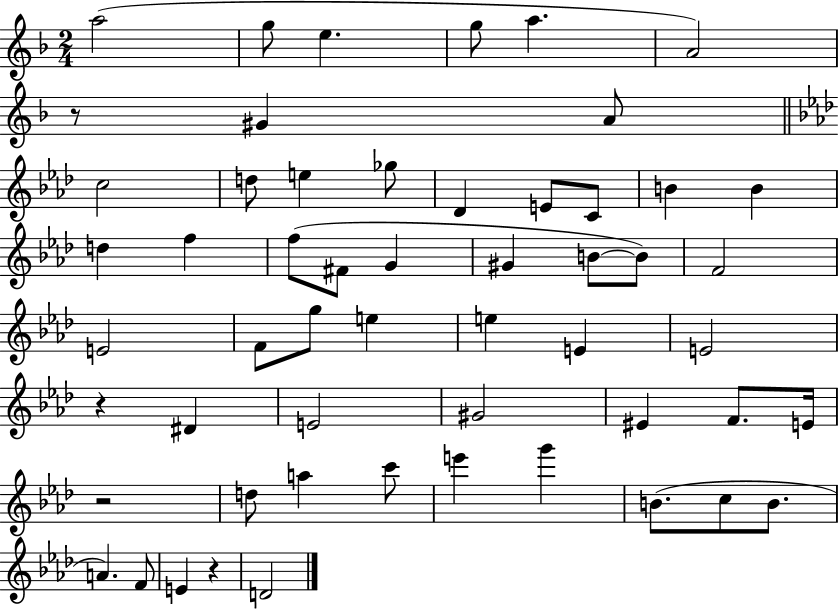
{
  \clef treble
  \numericTimeSignature
  \time 2/4
  \key f \major
  a''2( | g''8 e''4. | g''8 a''4. | a'2) | \break r8 gis'4 a'8 | \bar "||" \break \key aes \major c''2 | d''8 e''4 ges''8 | des'4 e'8 c'8 | b'4 b'4 | \break d''4 f''4 | f''8( fis'8 g'4 | gis'4 b'8~ b'8) | f'2 | \break e'2 | f'8 g''8 e''4 | e''4 e'4 | e'2 | \break r4 dis'4 | e'2 | gis'2 | eis'4 f'8. e'16 | \break r2 | d''8 a''4 c'''8 | e'''4 g'''4 | b'8.( c''8 b'8. | \break a'4.) f'8 | e'4 r4 | d'2 | \bar "|."
}